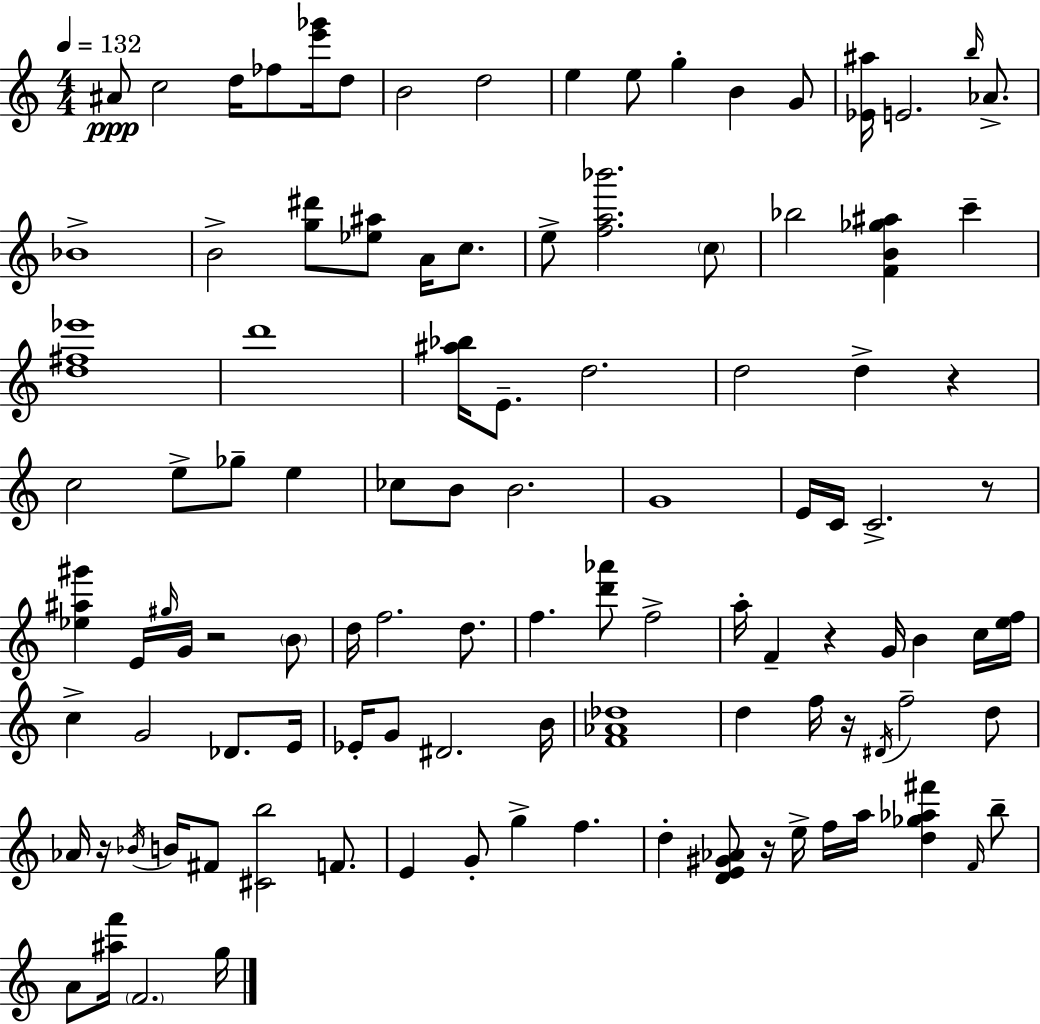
{
  \clef treble
  \numericTimeSignature
  \time 4/4
  \key c \major
  \tempo 4 = 132
  ais'8\ppp c''2 d''16 fes''8 <e''' ges'''>16 d''8 | b'2 d''2 | e''4 e''8 g''4-. b'4 g'8 | <ees' ais''>16 e'2. \grace { b''16 } aes'8.-> | \break bes'1-> | b'2-> <g'' dis'''>8 <ees'' ais''>8 a'16 c''8. | e''8-> <f'' a'' bes'''>2. \parenthesize c''8 | bes''2 <f' b' ges'' ais''>4 c'''4-- | \break <d'' fis'' ees'''>1 | d'''1 | <ais'' bes''>16 e'8.-- d''2. | d''2 d''4-> r4 | \break c''2 e''8-> ges''8-- e''4 | ces''8 b'8 b'2. | g'1 | e'16 c'16 c'2.-> r8 | \break <ees'' ais'' gis'''>4 e'16 \grace { gis''16 } g'16 r2 \parenthesize b'8 | d''16 f''2. d''8. | f''4. <d''' aes'''>8 f''2-> | a''16-. f'4-- r4 g'16 b'4 c''16 <e'' f''>16 | \break c''4-> g'2 des'8. e'16 | ees'16-. g'8 dis'2. b'16 | <f' aes' des''>1 | d''4 f''16 r16 \acciaccatura { dis'16 } f''2-- d''8 | \break aes'16 r16 \acciaccatura { bes'16 } b'16 fis'8 <cis' b''>2 f'8. | e'4 g'8-. g''4-> f''4. | d''4-. <d' e' gis' aes'>8 r16 e''16-> f''16 a''16 <d'' ges'' aes'' fis'''>4 \grace { f'16 } b''8-- | a'8 <ais'' f'''>16 \parenthesize f'2. g''16 | \break \bar "|."
}